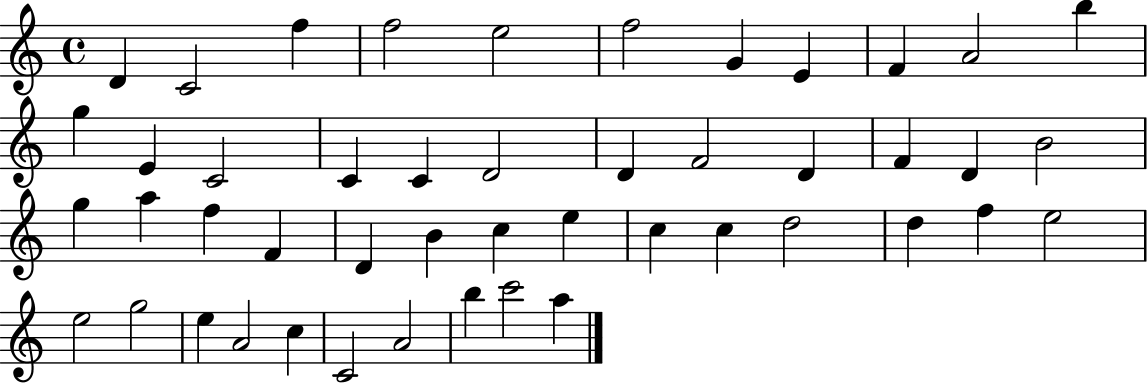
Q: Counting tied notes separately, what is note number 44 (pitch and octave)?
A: A4